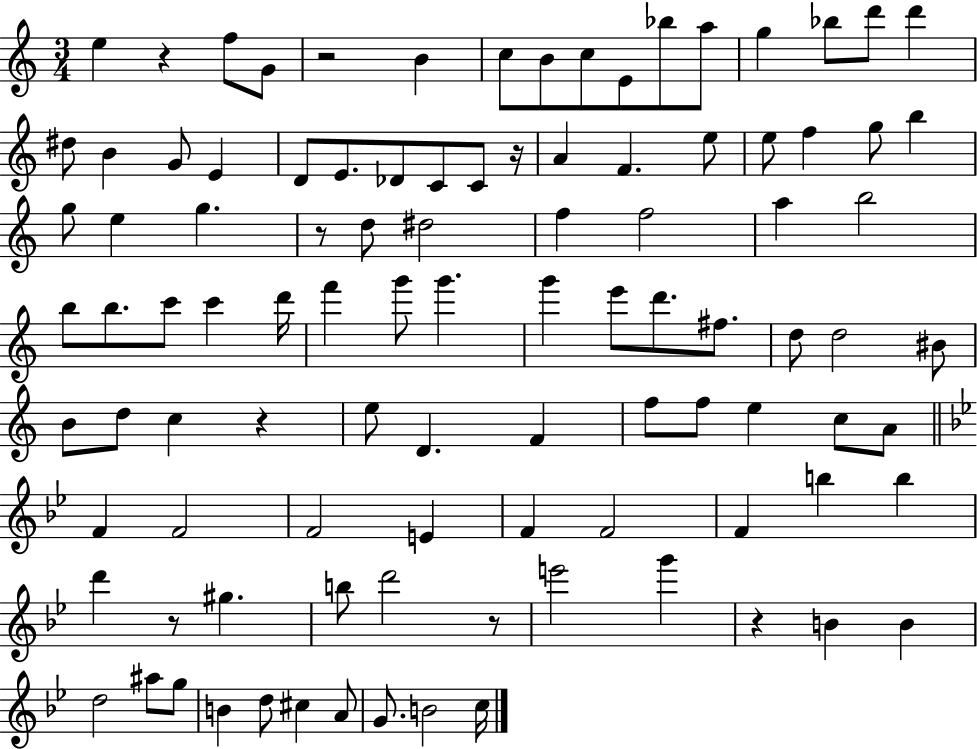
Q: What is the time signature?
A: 3/4